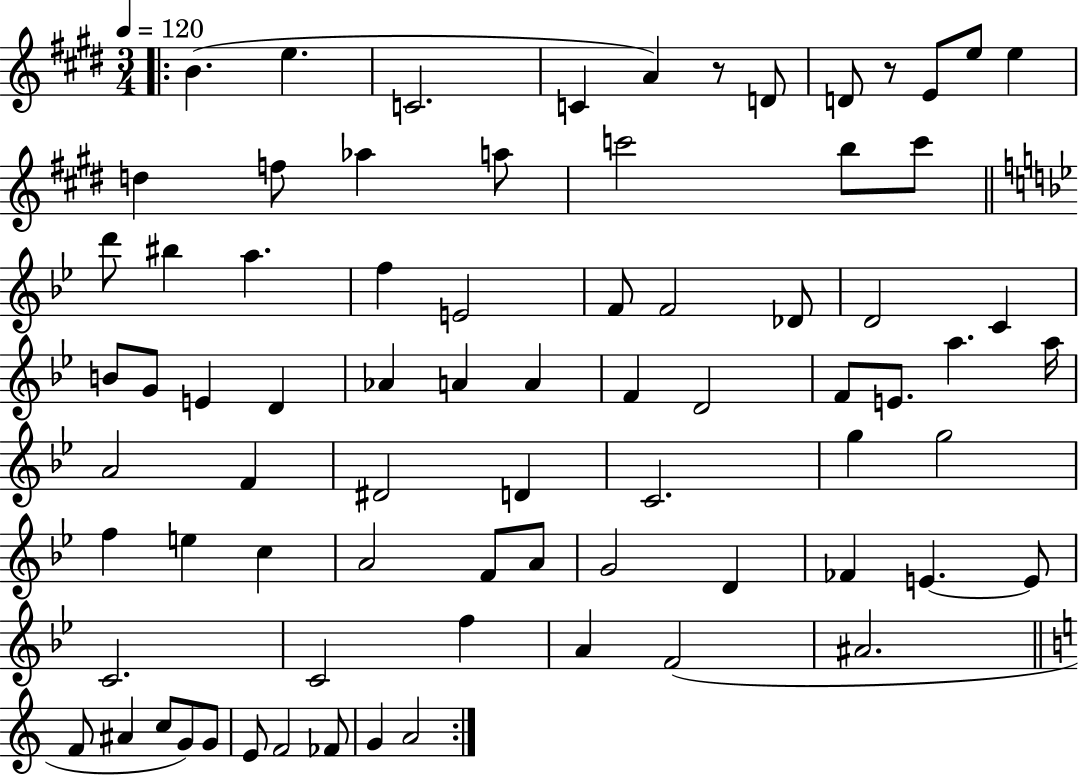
X:1
T:
M:3/4
L:1/8
Q:1/4=120
K:E
|: (B3 e3 | =C6 | =C2 A2) z =D | =D z E e e2 |
=d2 =f _a2 =a | =c'4 b =c' ||
K:Gm
d' ^b2 a3 | f2 =E4 | F F4 _D | D4 C2 |
=B G =E2 D2 | _A2 =A2 =A2 | F2 D4 | F =E3/2 a3 a/2 |
A4 F2 | ^D4 =D2 | C6 | g2 g4 |
f2 =e2 c2 | A4 F A | G4 D2 | _F2 =E3- =E |
C6 | C4 f2 | A2 (F4 | ^A6 ||
K:Am
F ^A2 c G) G | E F4 _F | G2 A4 :|